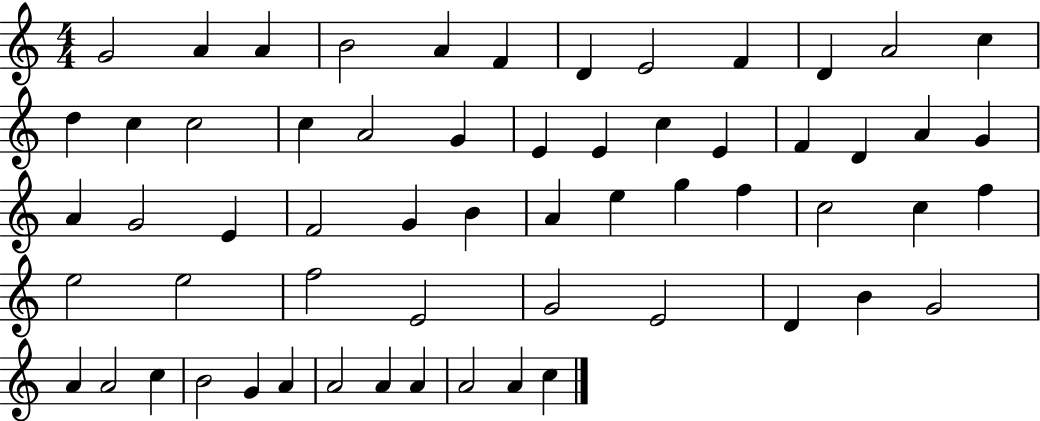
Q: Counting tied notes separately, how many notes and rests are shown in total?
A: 60